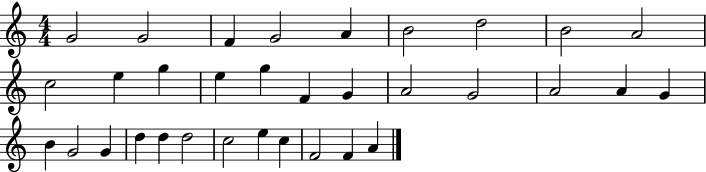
{
  \clef treble
  \numericTimeSignature
  \time 4/4
  \key c \major
  g'2 g'2 | f'4 g'2 a'4 | b'2 d''2 | b'2 a'2 | \break c''2 e''4 g''4 | e''4 g''4 f'4 g'4 | a'2 g'2 | a'2 a'4 g'4 | \break b'4 g'2 g'4 | d''4 d''4 d''2 | c''2 e''4 c''4 | f'2 f'4 a'4 | \break \bar "|."
}